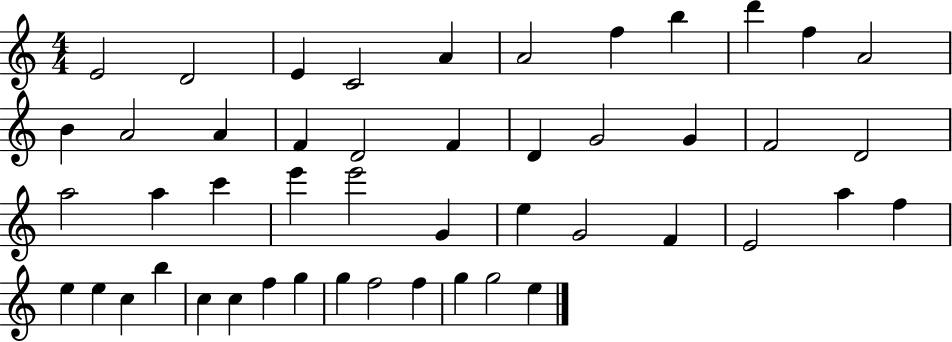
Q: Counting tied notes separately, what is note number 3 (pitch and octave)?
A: E4